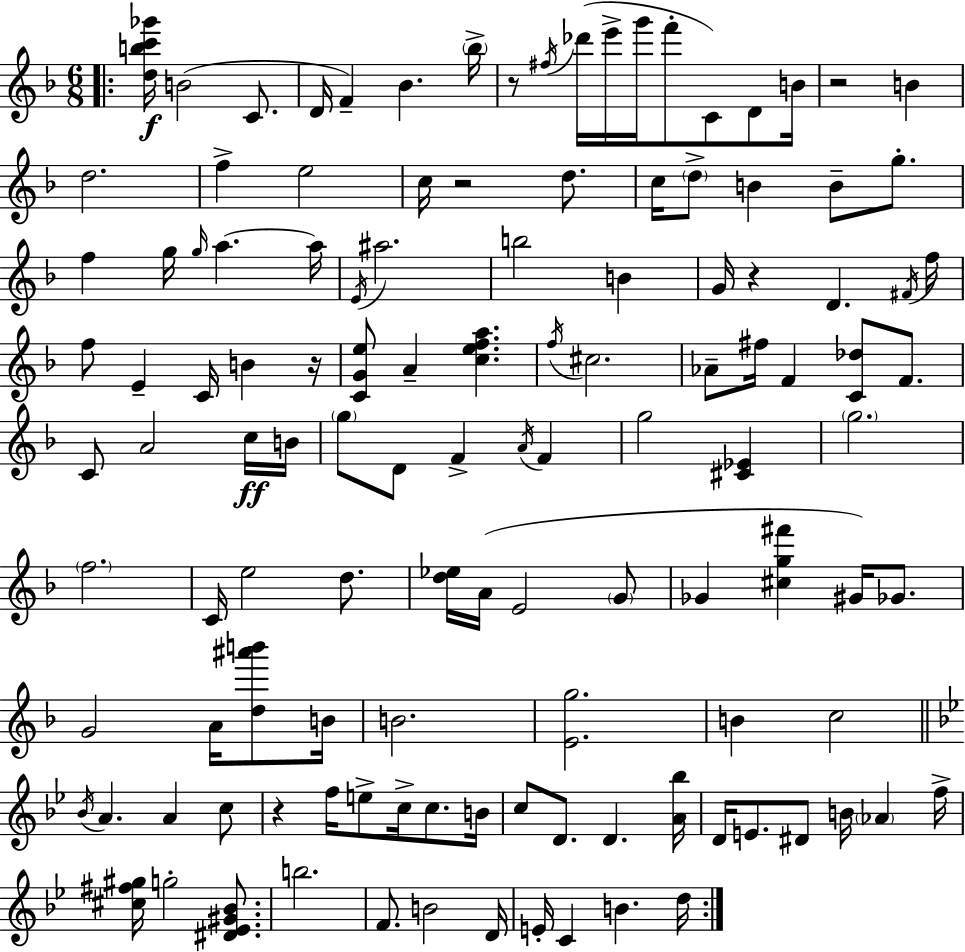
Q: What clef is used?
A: treble